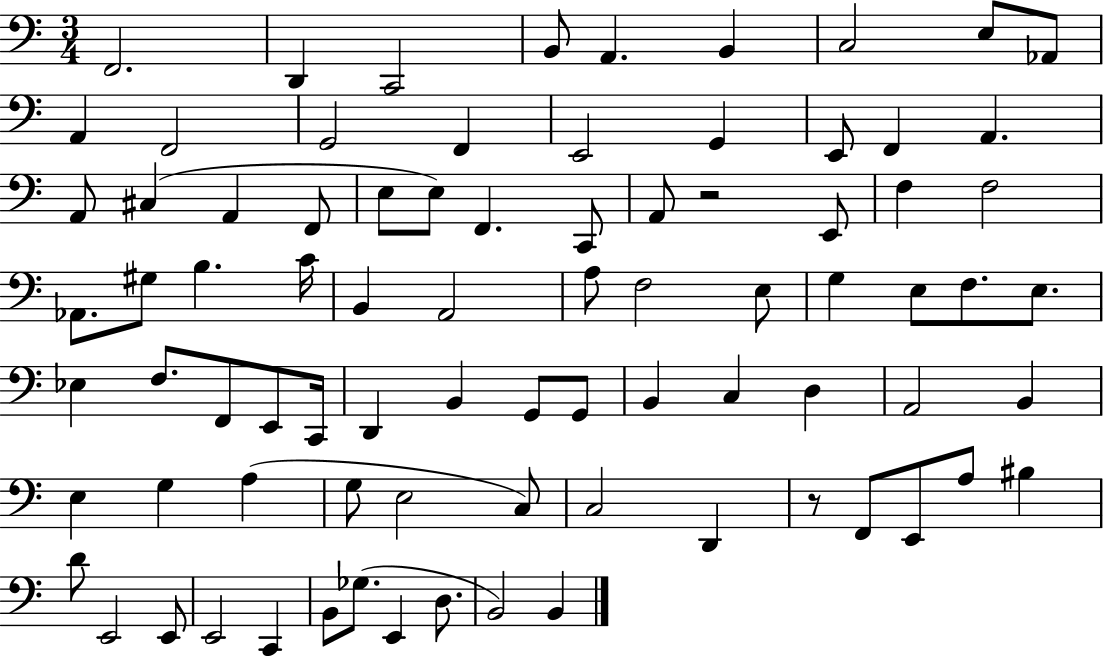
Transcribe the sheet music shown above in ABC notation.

X:1
T:
M:3/4
L:1/8
K:C clef=bass
F,,6 | D,,2 C,,4 | B,, A,,3 B,,2 | C,4 E, _A,, |
A,,2 F,,4 | G,,4 F,,2 | E,,4 G,,2 | E,, F,,2 A,,3 |
A,, (^C,2 A,,2 F,, | E, E,) F,,3 C,, | A,, z4 E,, | F,2 F,4 |
_A,,3/2 ^G, B,3 C/2 | B,,2 A,,4 | A, F,4 E, | G,2 E, F,3/2 E,3/2 |
_E,2 F,3/2 F,, =E,, C,,/2 | D,,2 B,,2 G,, G,, | B,,2 C,2 D,2 | A,,4 B,,2 |
E,2 G,2 (A,2 | G, E,4 C,) | C,4 D,,2 | z F,, E,, A, ^B,2 |
D E,,4 E,, | E,,4 C,,2 | B,, (_G,3/2 E,,2 D,3/2 | B,,4) B,,2 |]